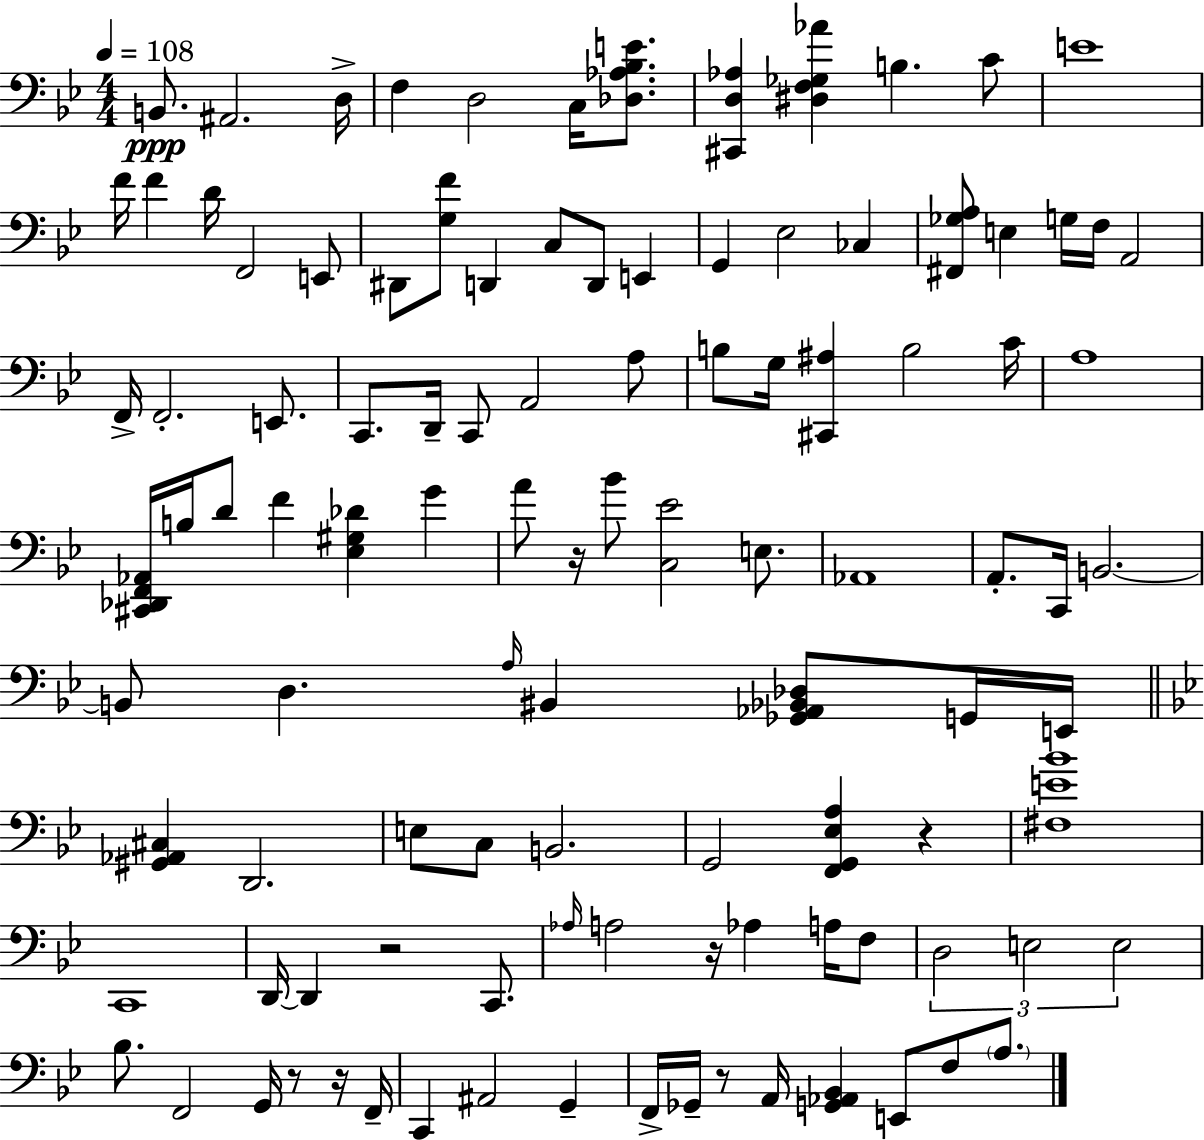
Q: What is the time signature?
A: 4/4